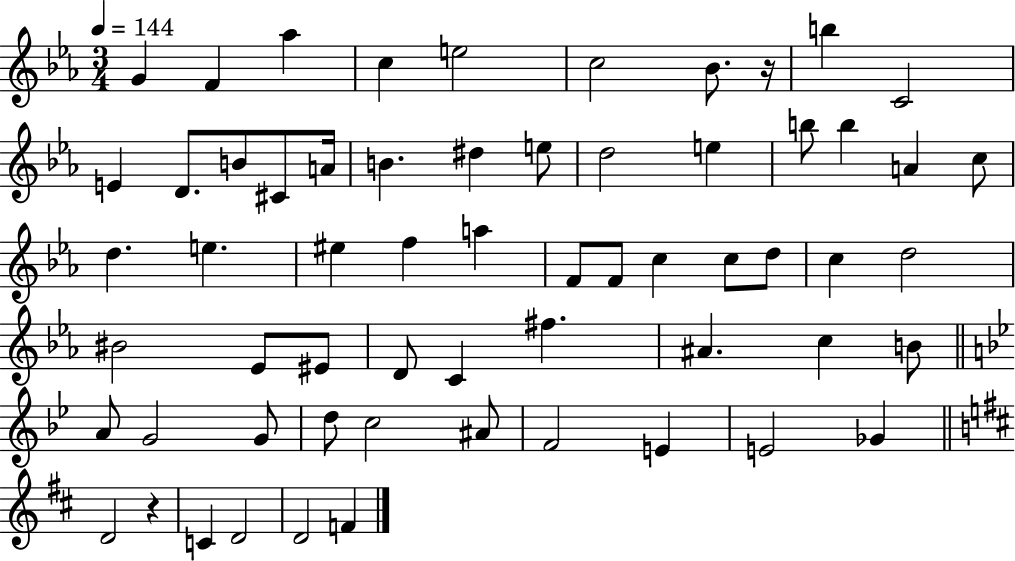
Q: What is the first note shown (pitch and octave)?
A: G4